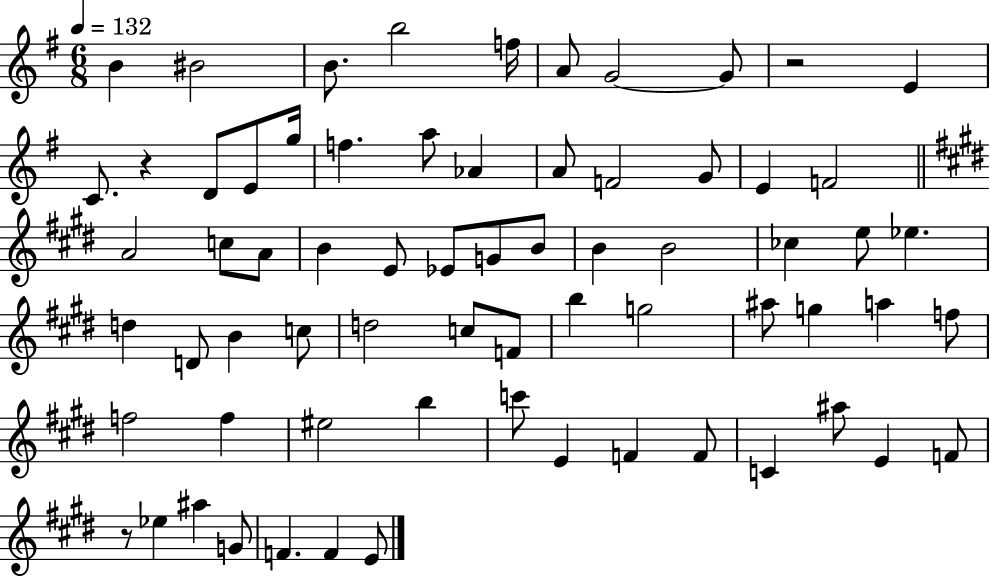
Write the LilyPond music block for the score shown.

{
  \clef treble
  \numericTimeSignature
  \time 6/8
  \key g \major
  \tempo 4 = 132
  b'4 bis'2 | b'8. b''2 f''16 | a'8 g'2~ g'8 | r2 e'4 | \break c'8. r4 d'8 e'8 g''16 | f''4. a''8 aes'4 | a'8 f'2 g'8 | e'4 f'2 | \break \bar "||" \break \key e \major a'2 c''8 a'8 | b'4 e'8 ees'8 g'8 b'8 | b'4 b'2 | ces''4 e''8 ees''4. | \break d''4 d'8 b'4 c''8 | d''2 c''8 f'8 | b''4 g''2 | ais''8 g''4 a''4 f''8 | \break f''2 f''4 | eis''2 b''4 | c'''8 e'4 f'4 f'8 | c'4 ais''8 e'4 f'8 | \break r8 ees''4 ais''4 g'8 | f'4. f'4 e'8 | \bar "|."
}